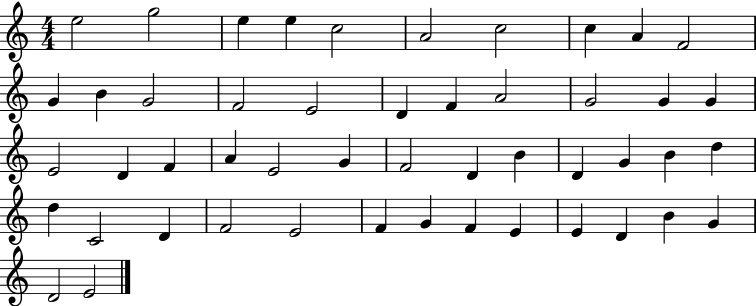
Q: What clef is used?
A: treble